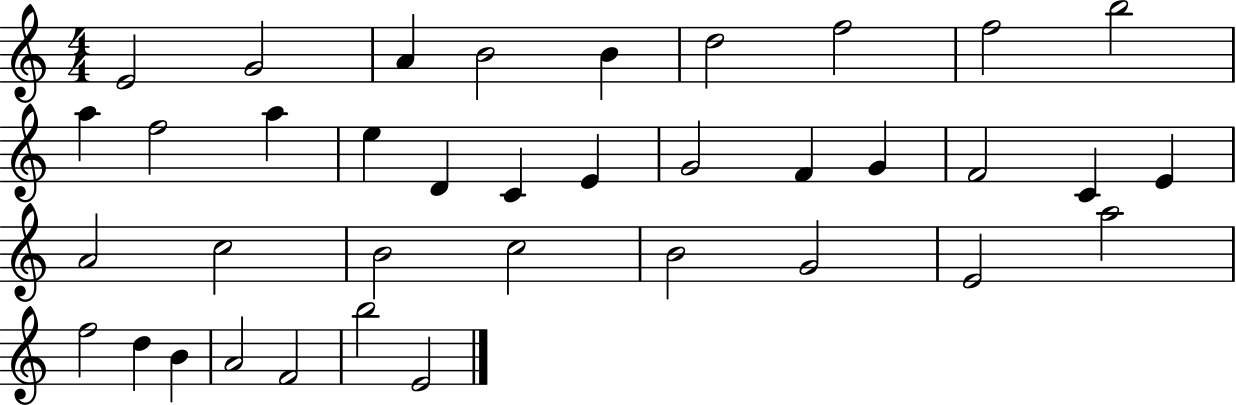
{
  \clef treble
  \numericTimeSignature
  \time 4/4
  \key c \major
  e'2 g'2 | a'4 b'2 b'4 | d''2 f''2 | f''2 b''2 | \break a''4 f''2 a''4 | e''4 d'4 c'4 e'4 | g'2 f'4 g'4 | f'2 c'4 e'4 | \break a'2 c''2 | b'2 c''2 | b'2 g'2 | e'2 a''2 | \break f''2 d''4 b'4 | a'2 f'2 | b''2 e'2 | \bar "|."
}